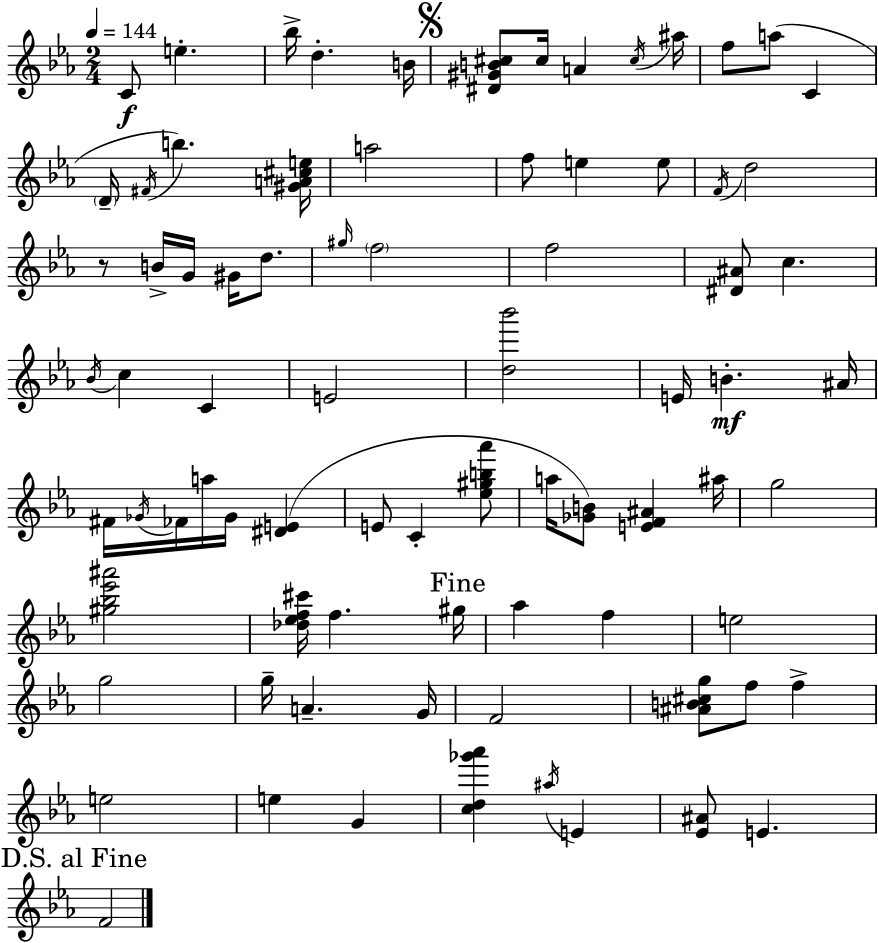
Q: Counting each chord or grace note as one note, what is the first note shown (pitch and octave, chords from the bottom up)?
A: C4